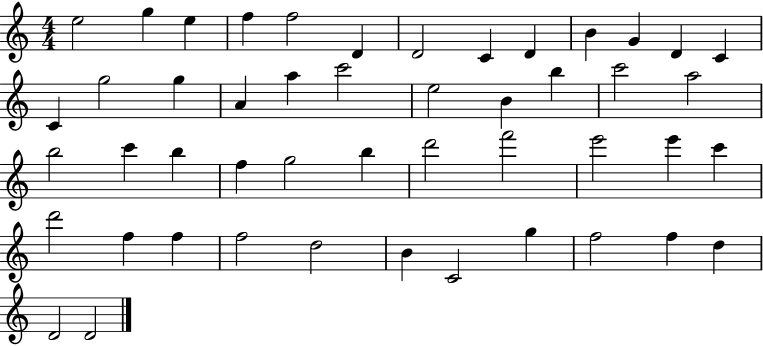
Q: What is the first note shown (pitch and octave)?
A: E5